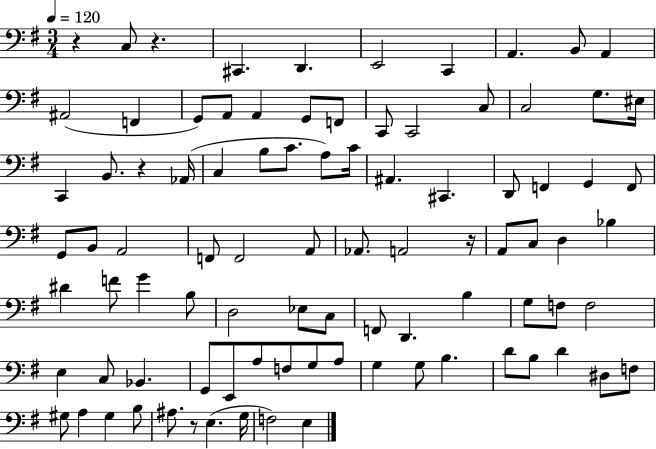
{
  \clef bass
  \numericTimeSignature
  \time 3/4
  \key g \major
  \tempo 4 = 120
  r4 c8 r4. | cis,4. d,4. | e,2 c,4 | a,4. b,8 a,4 | \break ais,2( f,4 | g,8) a,8 a,4 g,8 f,8 | c,8 c,2 c8 | c2 g8. eis16 | \break c,4 b,8. r4 aes,16( | c4 b8 c'8. a8) c'16 | ais,4. cis,4. | d,8 f,4 g,4 f,8 | \break g,8 b,8 a,2 | f,8 f,2 a,8 | aes,8. a,2 r16 | a,8 c8 d4 bes4 | \break dis'4 f'8 g'4 b8 | d2 ees8 c8 | f,8 d,4. b4 | g8 f8 f2 | \break e4 c8 bes,4. | g,8 e,8 a8 f8 g8 a8 | g4 g8 b4. | d'8 b8 d'4 dis8 f8 | \break gis8 a4 gis4 b8 | ais8. r8 e4.( g16 | f2) e4 | \bar "|."
}